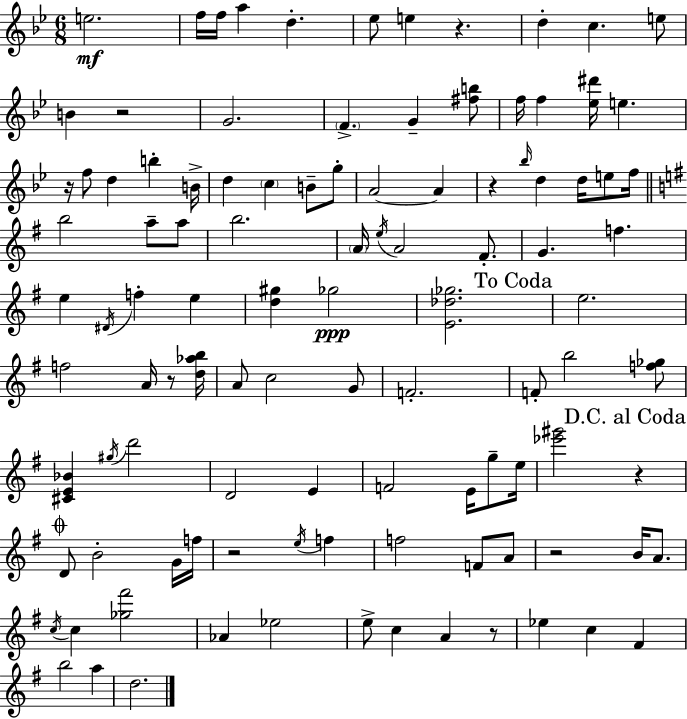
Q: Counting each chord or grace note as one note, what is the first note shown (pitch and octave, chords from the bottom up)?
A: E5